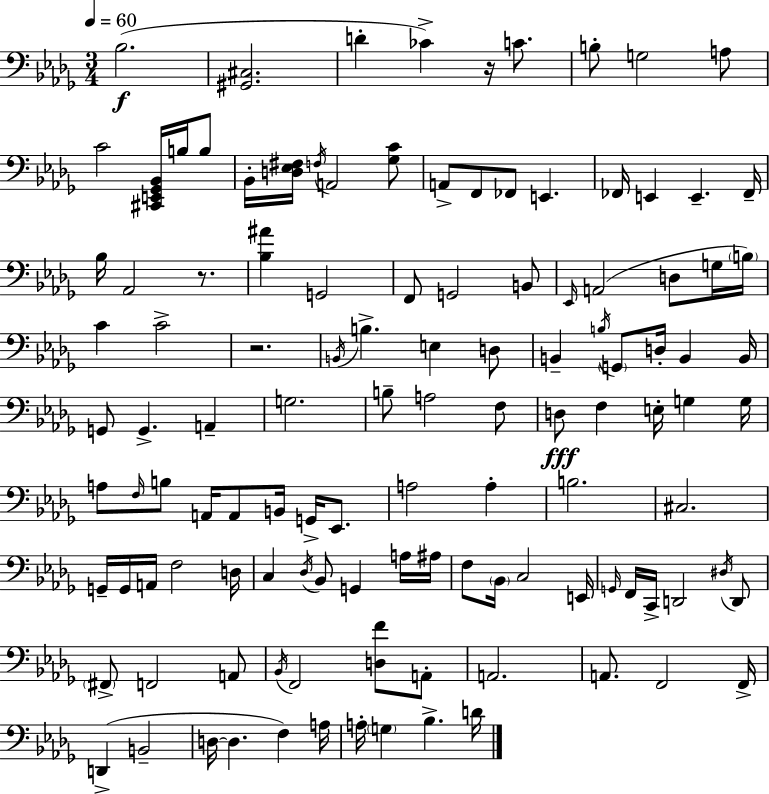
Bb3/h. [G#2,C#3]/h. D4/q Cb4/q R/s C4/e. B3/e G3/h A3/e C4/h [C#2,E2,Gb2,Bb2]/s B3/s B3/e Bb2/s [D3,Eb3,F#3]/s {F3/s} A2/h [Gb3,C4]/e A2/e F2/e Fb2/e E2/q. Fb2/s E2/q E2/q. Fb2/s Bb3/s Ab2/h R/e. [Bb3,A#4]/q G2/h F2/e G2/h B2/e {Eb2/s} A2/h D3/e G3/s B3/s C4/q C4/h R/h. {B2/s} B3/q. E3/q D3/e B2/q {B3/s} G2/e D3/s B2/q B2/s G2/e G2/q. A2/q G3/h. B3/e A3/h F3/e D3/e F3/q E3/s G3/q G3/s A3/e {F3/s} B3/e A2/s A2/e B2/s G2/s Eb2/e. A3/h A3/q B3/h. C#3/h. G2/s G2/s A2/s F3/h D3/s C3/q {Db3/s} Bb2/e G2/q A3/s A#3/s F3/e Bb2/s C3/h E2/s {G2/s} F2/s C2/s D2/h {D#3/s} D2/e F#2/e F2/h A2/e {Bb2/s} F2/h [D3,F4]/e A2/e A2/h. A2/e. F2/h F2/s D2/q B2/h D3/s D3/q. F3/q A3/s A3/s G3/q Bb3/q. D4/s